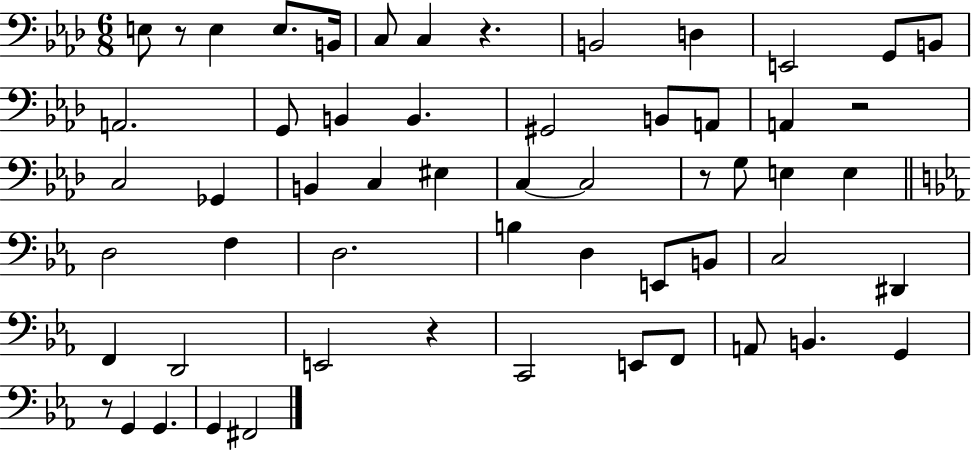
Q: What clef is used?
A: bass